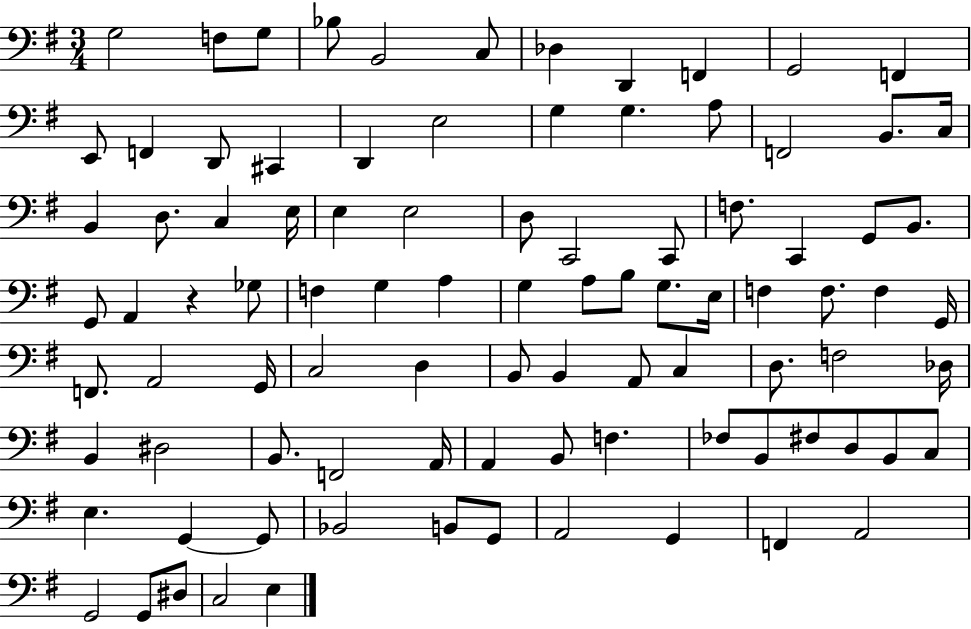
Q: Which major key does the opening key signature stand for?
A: G major